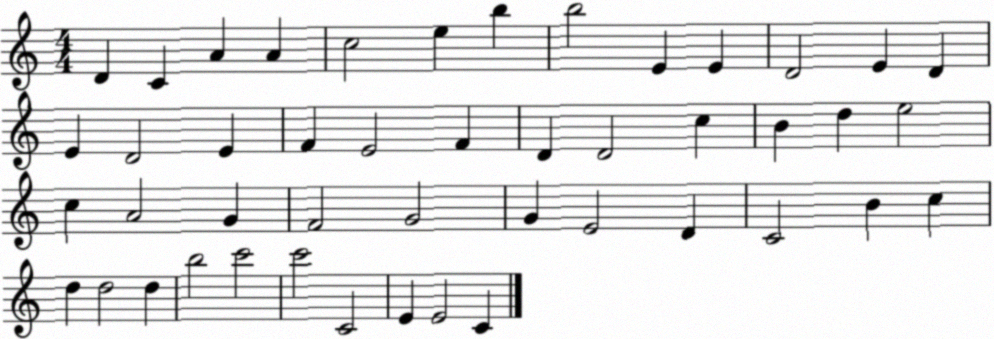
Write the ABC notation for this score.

X:1
T:
M:4/4
L:1/8
K:C
D2 C2 A2 A2 | c4 e2 b2 | b4 E2 E2 | D4 E2 D2 |
E2 D4 E2 | F2 E4 F2 | D2 D4 c2 | B2 d2 e4 |
c2 A4 G2 | F4 G4 | G2 E4 D2 | C4 B2 c2 |
d2 d4 d2 | b4 c'4 | c'4 C4 | E2 E4 C2 |]